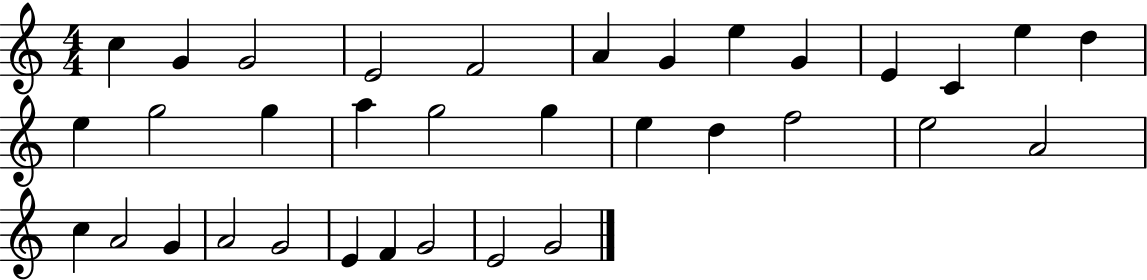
C5/q G4/q G4/h E4/h F4/h A4/q G4/q E5/q G4/q E4/q C4/q E5/q D5/q E5/q G5/h G5/q A5/q G5/h G5/q E5/q D5/q F5/h E5/h A4/h C5/q A4/h G4/q A4/h G4/h E4/q F4/q G4/h E4/h G4/h